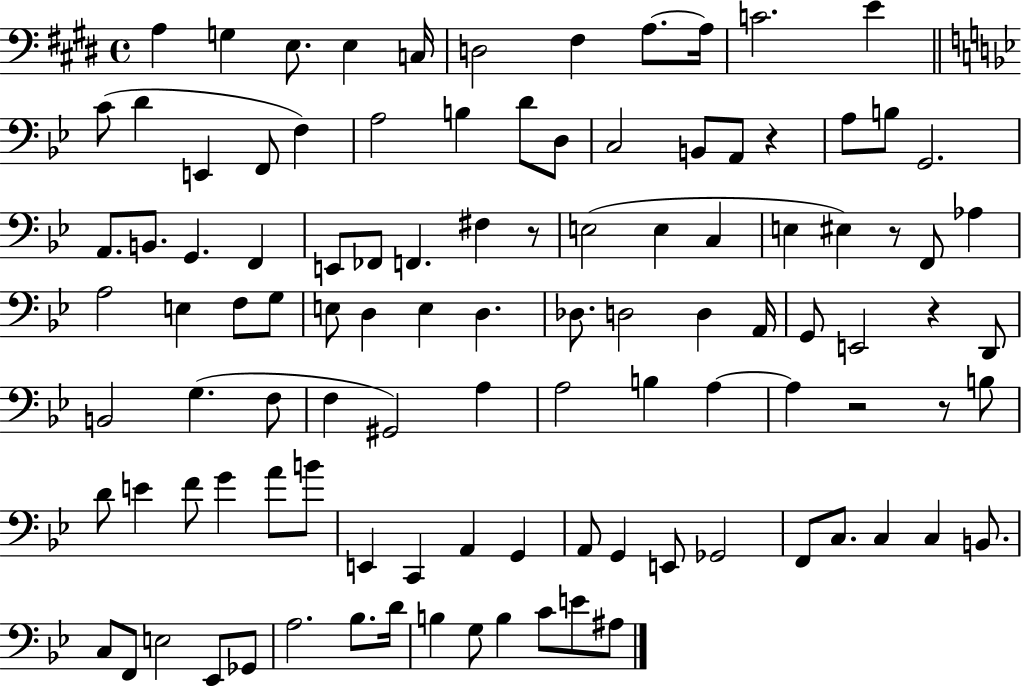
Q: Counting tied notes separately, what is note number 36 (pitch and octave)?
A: E3